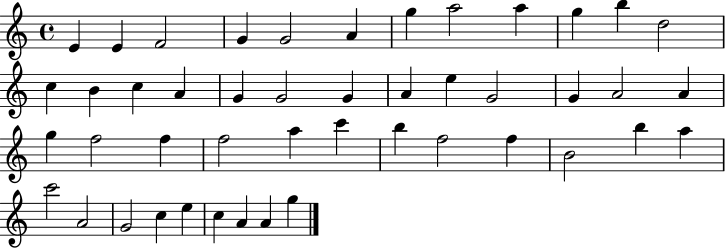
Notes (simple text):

E4/q E4/q F4/h G4/q G4/h A4/q G5/q A5/h A5/q G5/q B5/q D5/h C5/q B4/q C5/q A4/q G4/q G4/h G4/q A4/q E5/q G4/h G4/q A4/h A4/q G5/q F5/h F5/q F5/h A5/q C6/q B5/q F5/h F5/q B4/h B5/q A5/q C6/h A4/h G4/h C5/q E5/q C5/q A4/q A4/q G5/q